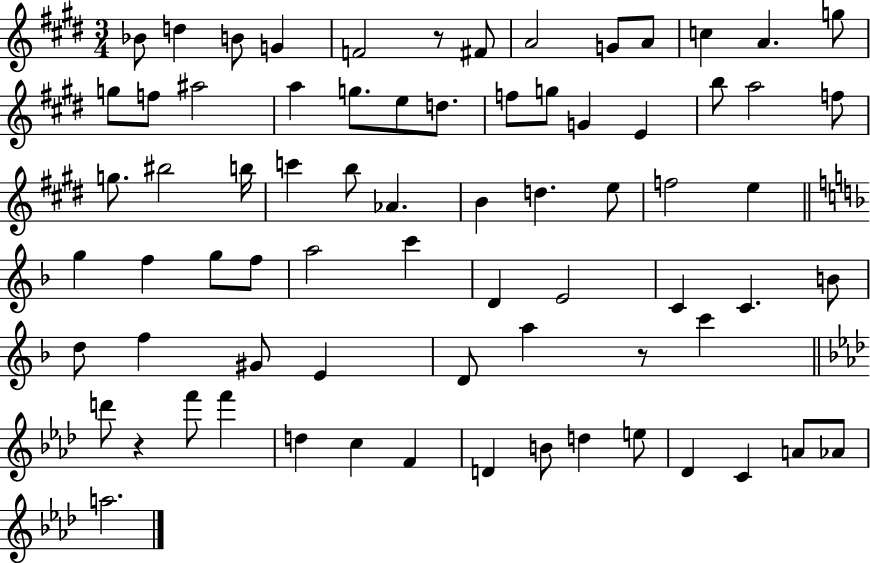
X:1
T:
M:3/4
L:1/8
K:E
_B =d2 =B =G2 | =F4 z ^F | A4 =G A | =c2 A3 =g |
=g =f ^a4 | a2 =g3/2 e =d3/2 | =f =g =G2 E2 | b a4 =f |
=g3/2 ^b4 =b/2 | =c'2 b _A3 | B2 =d3 e | =f4 e2 ||
K:Dm
g2 f2 g f | a4 c'2 | D2 E4 | C2 C3 =B |
d f2 ^G E2 | D a2 z c'2 ||
K:Ab
=d' z2 f' f'2 | =d2 c2 F2 | =D2 =B =d2 =e | D2 C2 =A _A |
=a6 |]